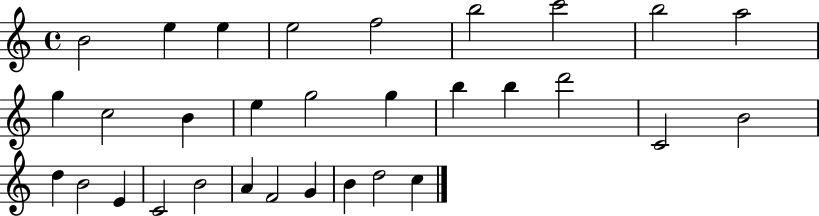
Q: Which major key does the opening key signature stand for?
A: C major